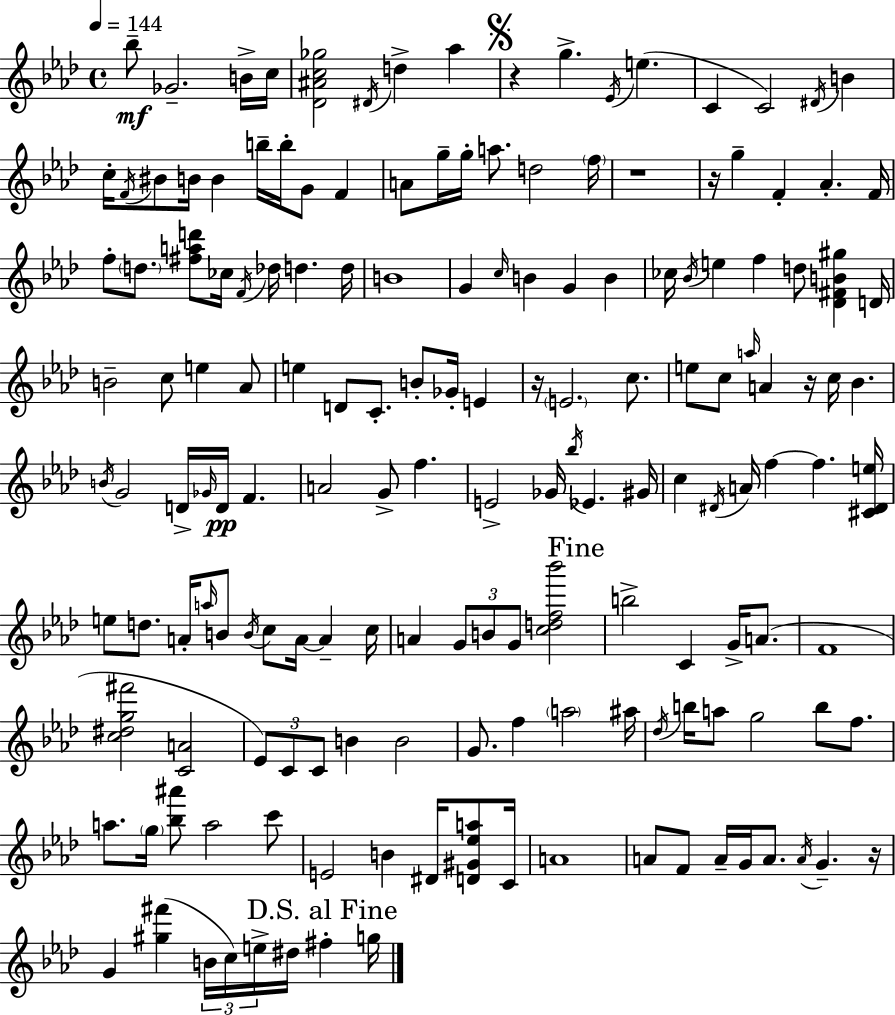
X:1
T:
M:C
L:1/8
Q:1/4=144
K:Fm
!mf!!tenuto!b !tenuto!_G6 !accent!=B/2 c/2 | [D^Ac_g]4 {/^D/2} !accent!=d2 _a2 !segno!| z2 !accent!g3 {/E/2} (=e3 | C2 C4) {/^D/2} =B2 |
.c/2 {/F/2} ^B =B/2 =B2 !tenuto!=b/2 .=b/2 G F2 | =A !tenuto!g/2 .g/2 =a3/2 =d4 f/2 | z8 | z/2 !tenuto!g2 .F2 .A3 F/2 |
.f =d3/2 [^f=a=d'] _c/2 {/=F/2} _d/2 =d3 =d/2 | =B8 | G2 {c/2} =B2 G2 =B2 | _c/2 {/B/2} =e2 f2 =d [_D^F=B^g]2 =D/2 |
!tenuto!=B4 c =e2 A | =e2 =D .C3/2 .=B ._G/2 =E2 | z/2 =E6 c3/2 | =e c {=a/2} =A2 z/2 c/2 B3 |
{/=B/2} G4 !accent!=D/2 {_G/2} !pp!=D/2 F3 | =A4 !accent!G f3 | !accent!=E4 _G/2 {/b/2} _E3 ^G/2 | c2 {/^D/2} =A/2 f2- f3 [^C^D=e]/2 |
=e =d3/2 .=A/2 {=a/2} =B {/=B/2} c =A/2- !tenuto!=A2 c/2 | =A2 (3G =B G [c=df_b']4 "^Fine"| !accent!=b4 C2 !accent!G/2 (=A3/2 | F8 |
[c^dg^f']4 [C=A]4 | (3E) C C =B2 =B4 | G3/2 f2 =a4 ^a/2 | {/d/2} =b/2 =a g4 =b f3/2 |
=a3/2 g/2 [b^a'] =a4 c' | =E4 =B2 ^D/2 [=D^G_e=a] C/2 | =A8 | =A F !tenuto!=A/2 G/2 =A3/2 {/=A/2} !tenuto!G3 z/2 |
G2 ([^g^f']2 (3=B/2 c/2) !accent!=e/2 ^d/2 .^f2 =g/2 "^D.S. al Fine"|]